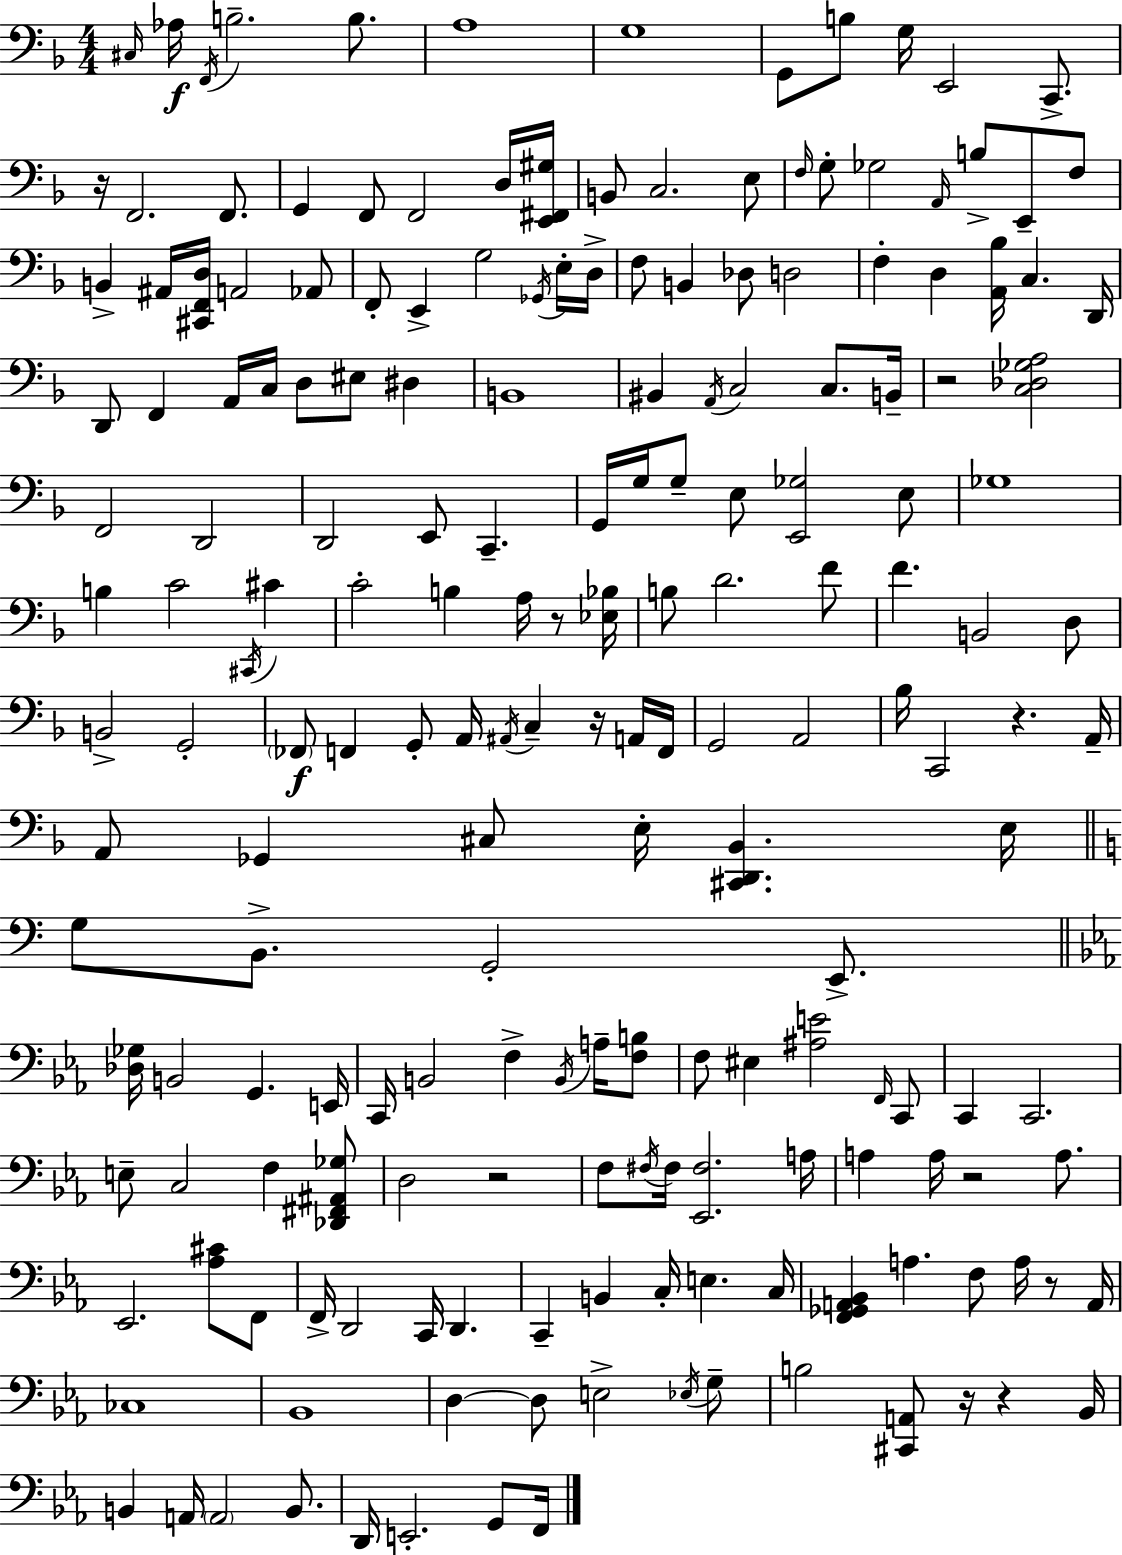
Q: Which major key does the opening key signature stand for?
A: F major